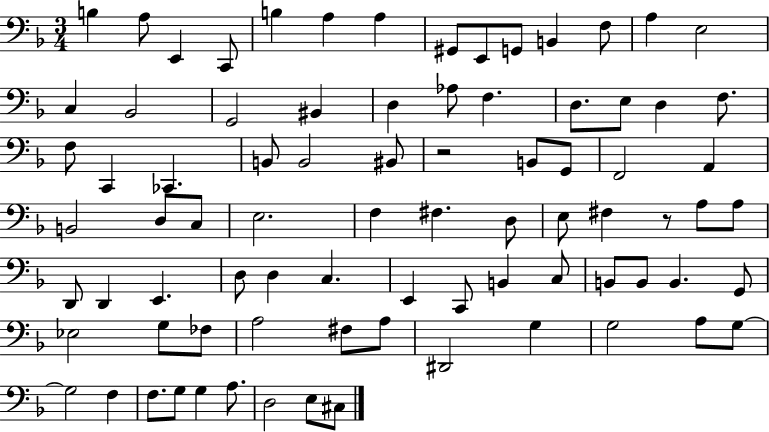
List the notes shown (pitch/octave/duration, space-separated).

B3/q A3/e E2/q C2/e B3/q A3/q A3/q G#2/e E2/e G2/e B2/q F3/e A3/q E3/h C3/q Bb2/h G2/h B#2/q D3/q Ab3/e F3/q. D3/e. E3/e D3/q F3/e. F3/e C2/q Cb2/q. B2/e B2/h B#2/e R/h B2/e G2/e F2/h A2/q B2/h D3/e C3/e E3/h. F3/q F#3/q. D3/e E3/e F#3/q R/e A3/e A3/e D2/e D2/q E2/q. D3/e D3/q C3/q. E2/q C2/e B2/q C3/e B2/e B2/e B2/q. G2/e Eb3/h G3/e Fb3/e A3/h F#3/e A3/e D#2/h G3/q G3/h A3/e G3/e G3/h F3/q F3/e. G3/e G3/q A3/e. D3/h E3/e C#3/e